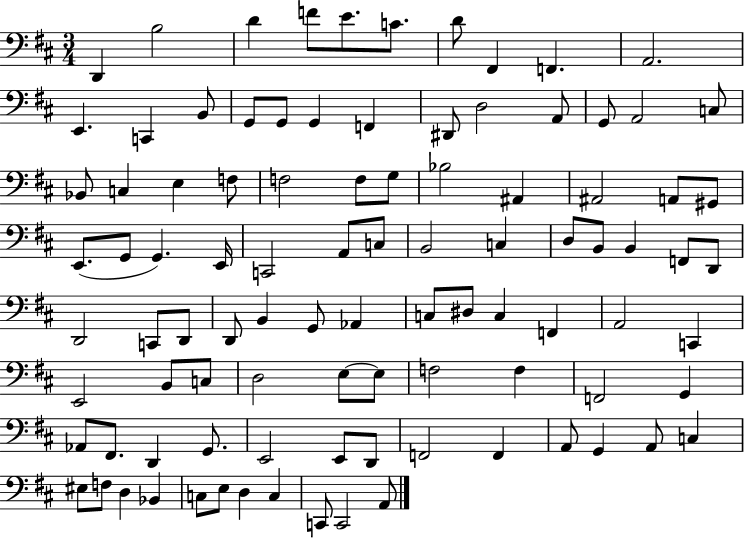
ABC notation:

X:1
T:
M:3/4
L:1/8
K:D clef=bass
D,,2 B,4 | D2 =F E3/2 =C3/2 | D F,,2 =F,,3 | A,,6 |
E,,3 =C,,2 B,, | G,, G,, G,,2 =F,,2 | ^D,, =D,4 A,, | G,, A,,4 =C, |
_B,, =C,2 E,2 =F, | =F,4 =F, G, | _B,4 ^A,,2 | ^A,,4 =A,, ^G,, |
(E,,3/2 G,, G,,3) E,,/2 | =C,,4 A,, =C, | B,,4 =C,2 | D, B,, B,,2 =F,, D,, |
D,,4 =C,, D,, | D,, B,,2 G,, _A,,2 | =C, ^D, =C,2 =F,,2 | A,,4 =C,,2 |
E,,4 B,, =C, | D,4 E,- E, | =F,4 =F,2 | =F,,4 G,,2 |
_A,, F,,3/2 D,,2 G,,3/2 | E,,4 E,, D,, | =F,,4 =F,,2 | A,, G,,2 A,, =C,2 |
^E, =F, D,2 _B,,2 | =C, E, D,2 =C,2 | =C,, =C,,4 A,, |]